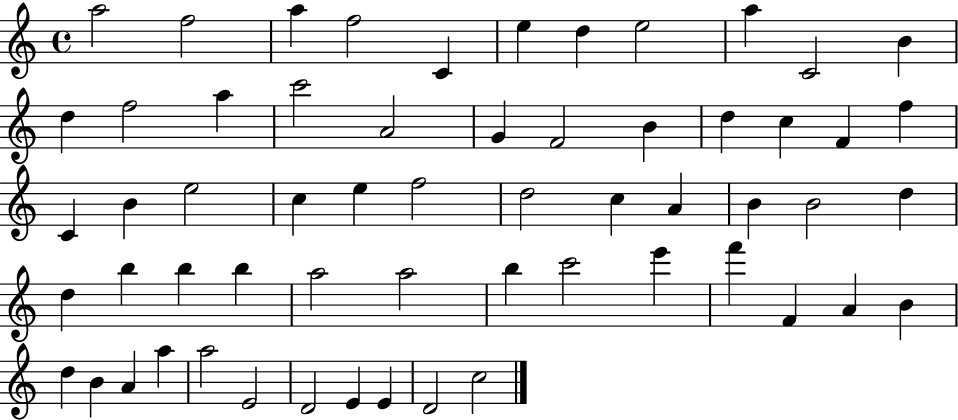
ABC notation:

X:1
T:
M:C
L:1/8
K:C
a4 f4 | a2 f4 C2 | e2 d2 e4 | a2 C4 B2 |
d2 f4 a2 | c'4 A4 | G2 F4 B2 | d2 c2 F2 f2 |
C2 B2 e4 | c2 e2 f4 | d4 c2 A2 | B2 B4 d2 |
d2 b2 b2 b2 | a4 a4 | b2 c'4 e'2 | f'2 F2 A2 B2 |
d2 B2 A2 a2 | a4 E4 | D4 E2 E2 | D4 c4 |]